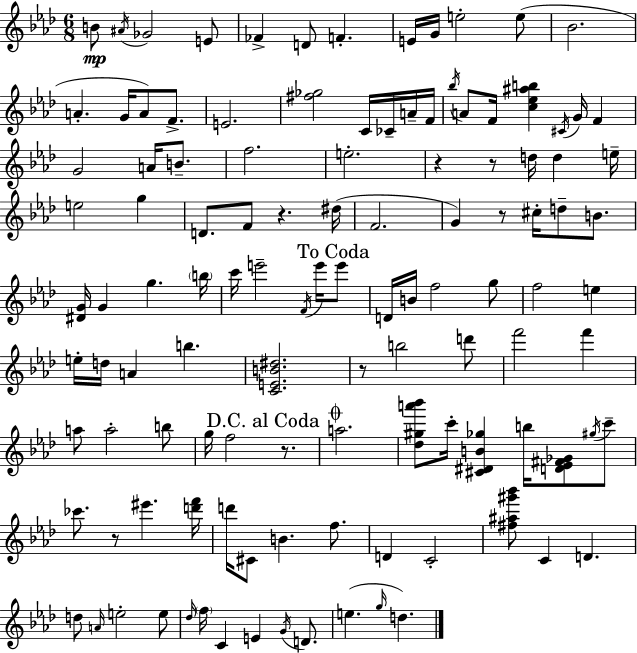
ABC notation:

X:1
T:
M:6/8
L:1/8
K:Fm
!mp!=B {/^A/2} _G4 =E | !accent!_F2 =D .=F3 | =E/2 G/2 .=e4 (=e | B6 |
.=A3 G/2 =A) !accent!F3/2 | =E6 | [^f_g]4 C/2 !tenuto!_C/2 !tenuto!=A/2 =F/2 | {/b/2} =A F/2 [ce^a=b]2 {/^C/2} G/2 F2 |
G4 =A/2 !tenuto!=B3/2 | f6 | .=e6 | z2 z =d/2 =d2 !tenuto!=e/2 |
=e4 g2 | =D3/2 F z3 (^d/2 | F6 | G2) z .^c/2 !tenuto!=d =B3/2 |
[^DG]/2 G2 g3 =b/2 | c'/2 !tenuto!=e'4 {/F/2} =e'/2 =e' "^To Coda"| =D/2 =B/2 f4 g | f4 =e2 |
.=e/2 =d/2 =A2 =b3 | [C=E=B^d]6 | z =b4 =d' | f'4 f'2 |
=a .=a4 =b | g/2 f4 z3/2 "^D.C. al Coda"| !coda!=a6 | [d^g=a'b'] .c'/2 [^C^D=B_g]2 =b/2 [=DE^F_G] {/^g/2} !tenuto!=c' |
_c'3/2 z ^e'3 [=d'f']/2 | =d'/2 ^C =B3 f3/2 | =D2 .C4 | [^f^a^g'b'] C2 =D3 |
=d {=A/2} .=e4 =e | {d/2} f/2 C2 =E2 {/G/2} =D3/2 | (=e3 {g/2} =d3) |]